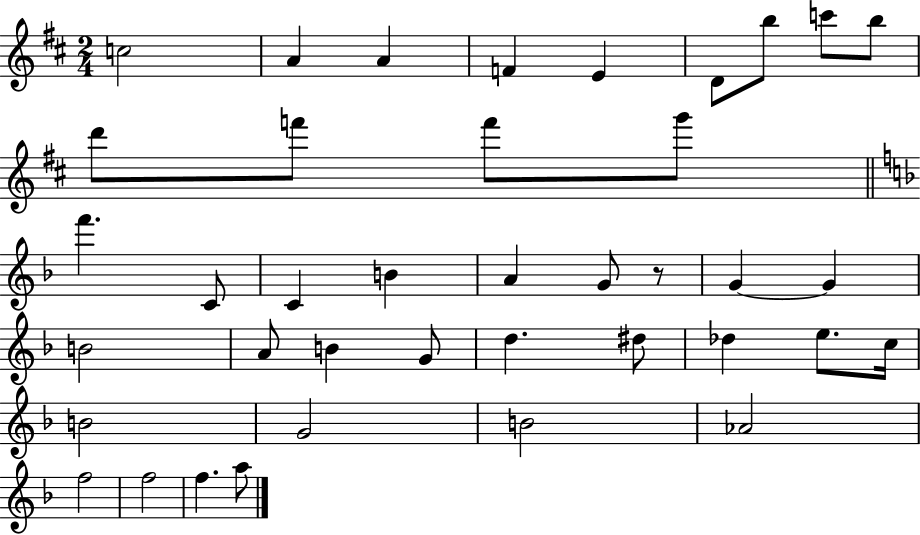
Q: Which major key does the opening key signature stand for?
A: D major